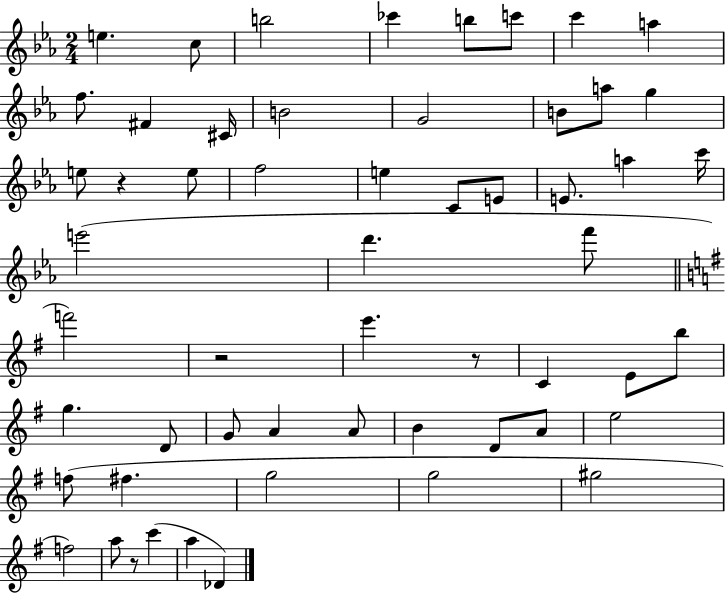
E5/q. C5/e B5/h Cb6/q B5/e C6/e C6/q A5/q F5/e. F#4/q C#4/s B4/h G4/h B4/e A5/e G5/q E5/e R/q E5/e F5/h E5/q C4/e E4/e E4/e. A5/q C6/s E6/h D6/q. F6/e F6/h R/h E6/q. R/e C4/q E4/e B5/e G5/q. D4/e G4/e A4/q A4/e B4/q D4/e A4/e E5/h F5/e F#5/q. G5/h G5/h G#5/h F5/h A5/e R/e C6/q A5/q Db4/q